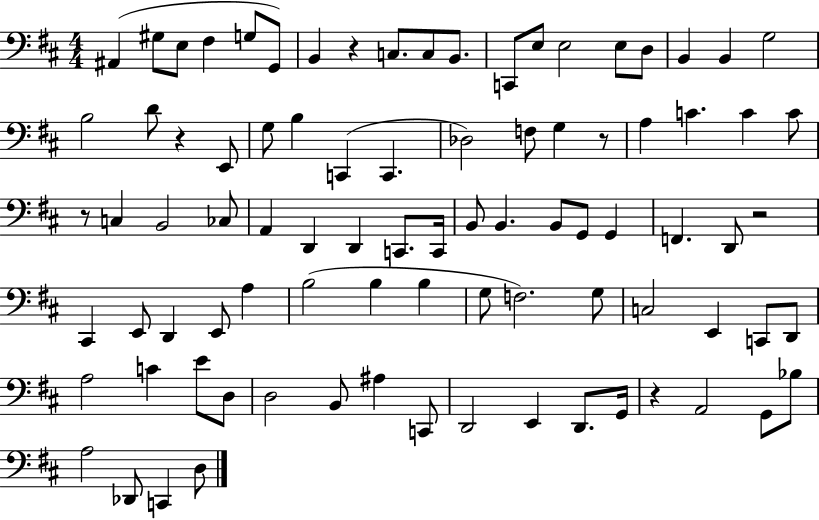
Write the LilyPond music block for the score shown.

{
  \clef bass
  \numericTimeSignature
  \time 4/4
  \key d \major
  ais,4( gis8 e8 fis4 g8 g,8) | b,4 r4 c8. c8 b,8. | c,8 e8 e2 e8 d8 | b,4 b,4 g2 | \break b2 d'8 r4 e,8 | g8 b4 c,4( c,4. | des2) f8 g4 r8 | a4 c'4. c'4 c'8 | \break r8 c4 b,2 ces8 | a,4 d,4 d,4 c,8. c,16 | b,8 b,4. b,8 g,8 g,4 | f,4. d,8 r2 | \break cis,4 e,8 d,4 e,8 a4 | b2( b4 b4 | g8 f2.) g8 | c2 e,4 c,8 d,8 | \break a2 c'4 e'8 d8 | d2 b,8 ais4 c,8 | d,2 e,4 d,8. g,16 | r4 a,2 g,8 bes8 | \break a2 des,8 c,4 d8 | \bar "|."
}